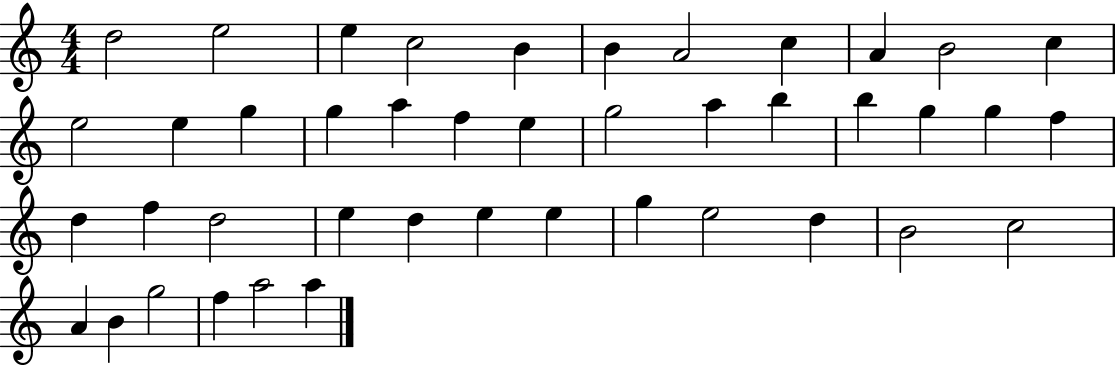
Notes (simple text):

D5/h E5/h E5/q C5/h B4/q B4/q A4/h C5/q A4/q B4/h C5/q E5/h E5/q G5/q G5/q A5/q F5/q E5/q G5/h A5/q B5/q B5/q G5/q G5/q F5/q D5/q F5/q D5/h E5/q D5/q E5/q E5/q G5/q E5/h D5/q B4/h C5/h A4/q B4/q G5/h F5/q A5/h A5/q